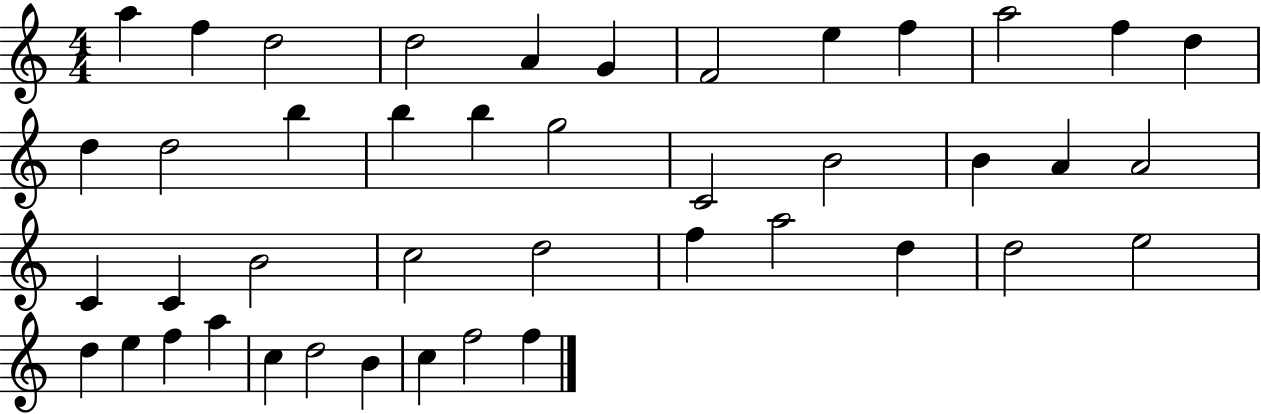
{
  \clef treble
  \numericTimeSignature
  \time 4/4
  \key c \major
  a''4 f''4 d''2 | d''2 a'4 g'4 | f'2 e''4 f''4 | a''2 f''4 d''4 | \break d''4 d''2 b''4 | b''4 b''4 g''2 | c'2 b'2 | b'4 a'4 a'2 | \break c'4 c'4 b'2 | c''2 d''2 | f''4 a''2 d''4 | d''2 e''2 | \break d''4 e''4 f''4 a''4 | c''4 d''2 b'4 | c''4 f''2 f''4 | \bar "|."
}